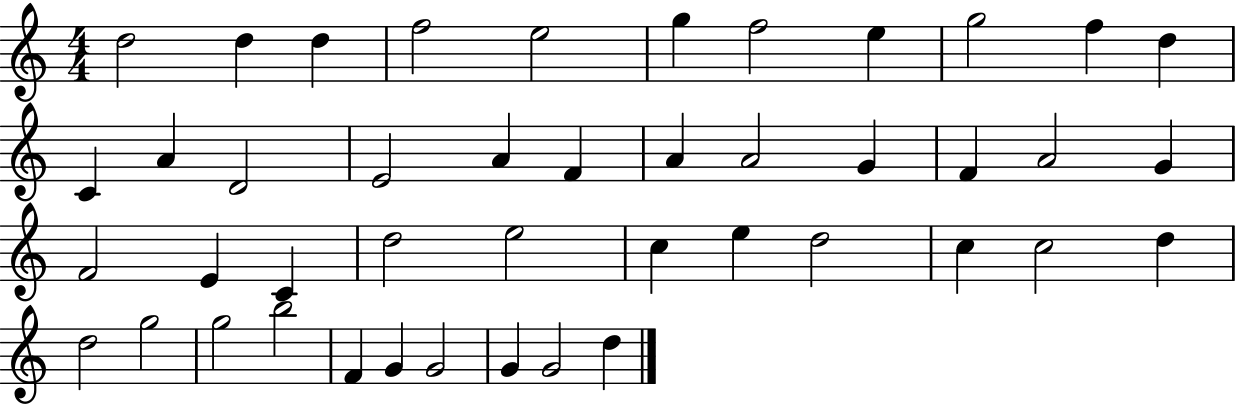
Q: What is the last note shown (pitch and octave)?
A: D5